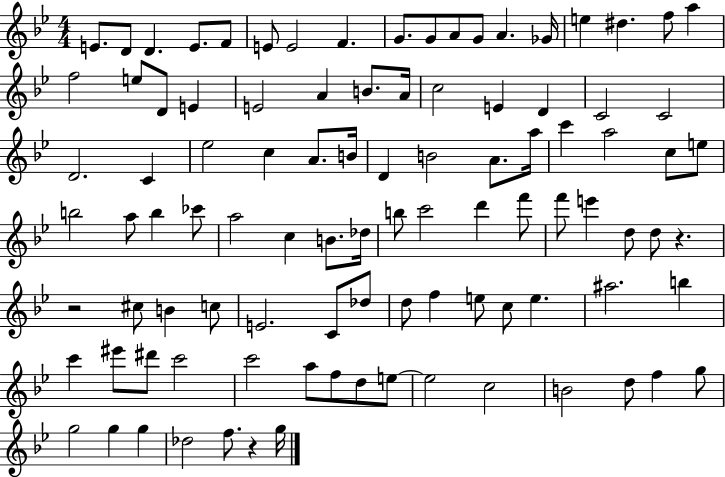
{
  \clef treble
  \numericTimeSignature
  \time 4/4
  \key bes \major
  e'8. d'8 d'4. e'8. f'8 | e'8 e'2 f'4. | g'8. g'8 a'8 g'8 a'4. ges'16 | e''4 dis''4. f''8 a''4 | \break f''2 e''8 d'8 e'4 | e'2 a'4 b'8. a'16 | c''2 e'4 d'4 | c'2 c'2 | \break d'2. c'4 | ees''2 c''4 a'8. b'16 | d'4 b'2 a'8. a''16 | c'''4 a''2 c''8 e''8 | \break b''2 a''8 b''4 ces'''8 | a''2 c''4 b'8. des''16 | b''8 c'''2 d'''4 f'''8 | f'''8 e'''4 d''8 d''8 r4. | \break r2 cis''8 b'4 c''8 | e'2. c'8 des''8 | d''8 f''4 e''8 c''8 e''4. | ais''2. b''4 | \break c'''4 eis'''8 dis'''8 c'''2 | c'''2 a''8 f''8 d''8 e''8~ | e''2 c''2 | b'2 d''8 f''4 g''8 | \break g''2 g''4 g''4 | des''2 f''8. r4 g''16 | \bar "|."
}